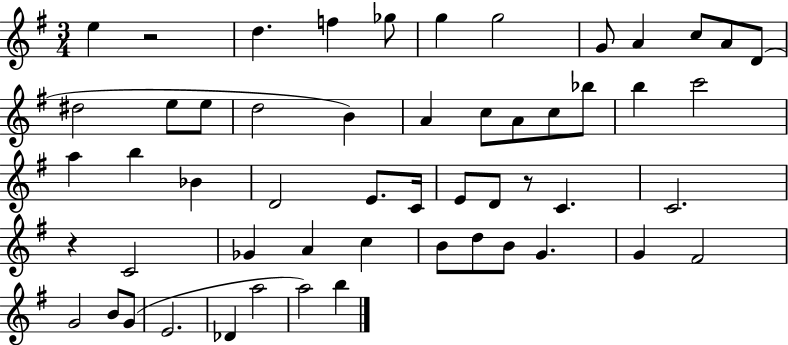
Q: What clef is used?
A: treble